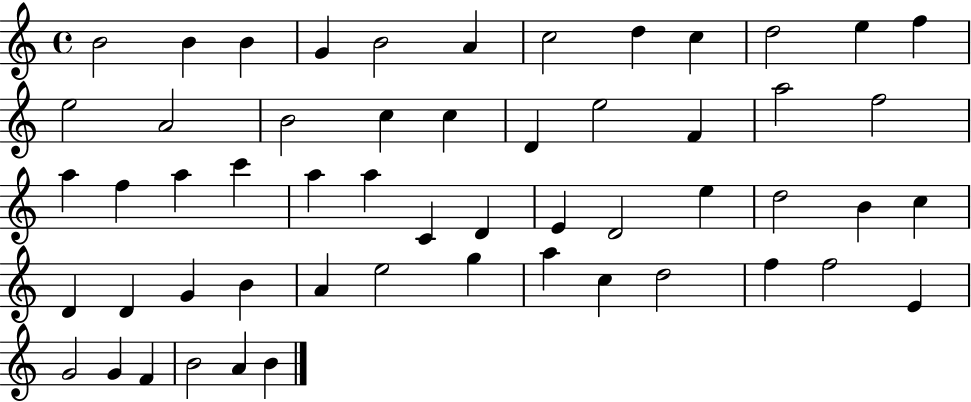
{
  \clef treble
  \time 4/4
  \defaultTimeSignature
  \key c \major
  b'2 b'4 b'4 | g'4 b'2 a'4 | c''2 d''4 c''4 | d''2 e''4 f''4 | \break e''2 a'2 | b'2 c''4 c''4 | d'4 e''2 f'4 | a''2 f''2 | \break a''4 f''4 a''4 c'''4 | a''4 a''4 c'4 d'4 | e'4 d'2 e''4 | d''2 b'4 c''4 | \break d'4 d'4 g'4 b'4 | a'4 e''2 g''4 | a''4 c''4 d''2 | f''4 f''2 e'4 | \break g'2 g'4 f'4 | b'2 a'4 b'4 | \bar "|."
}